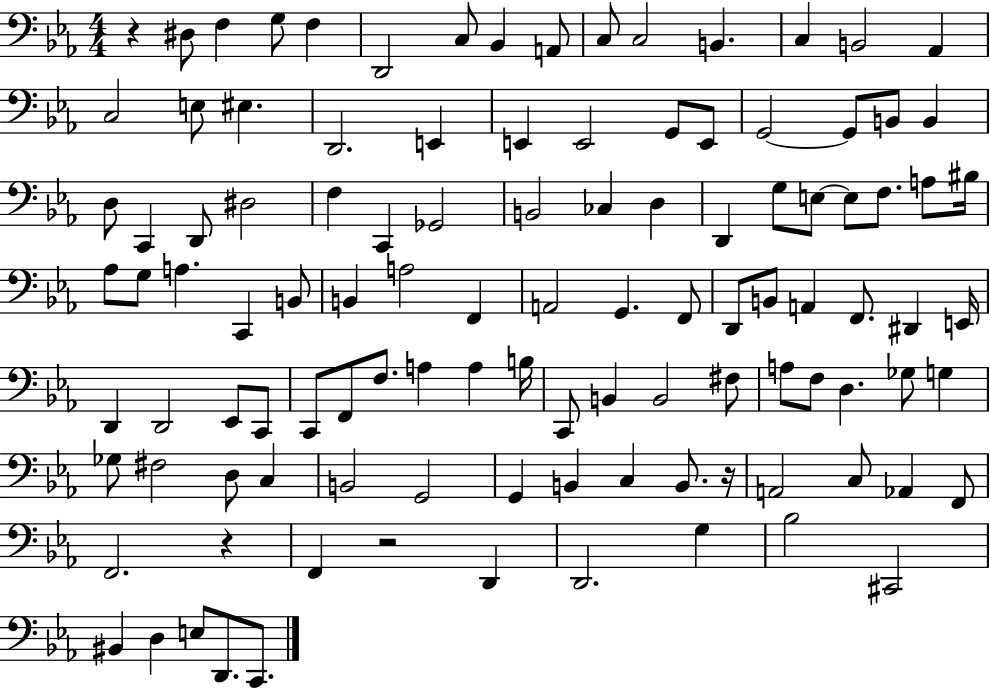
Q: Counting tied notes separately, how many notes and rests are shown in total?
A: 110